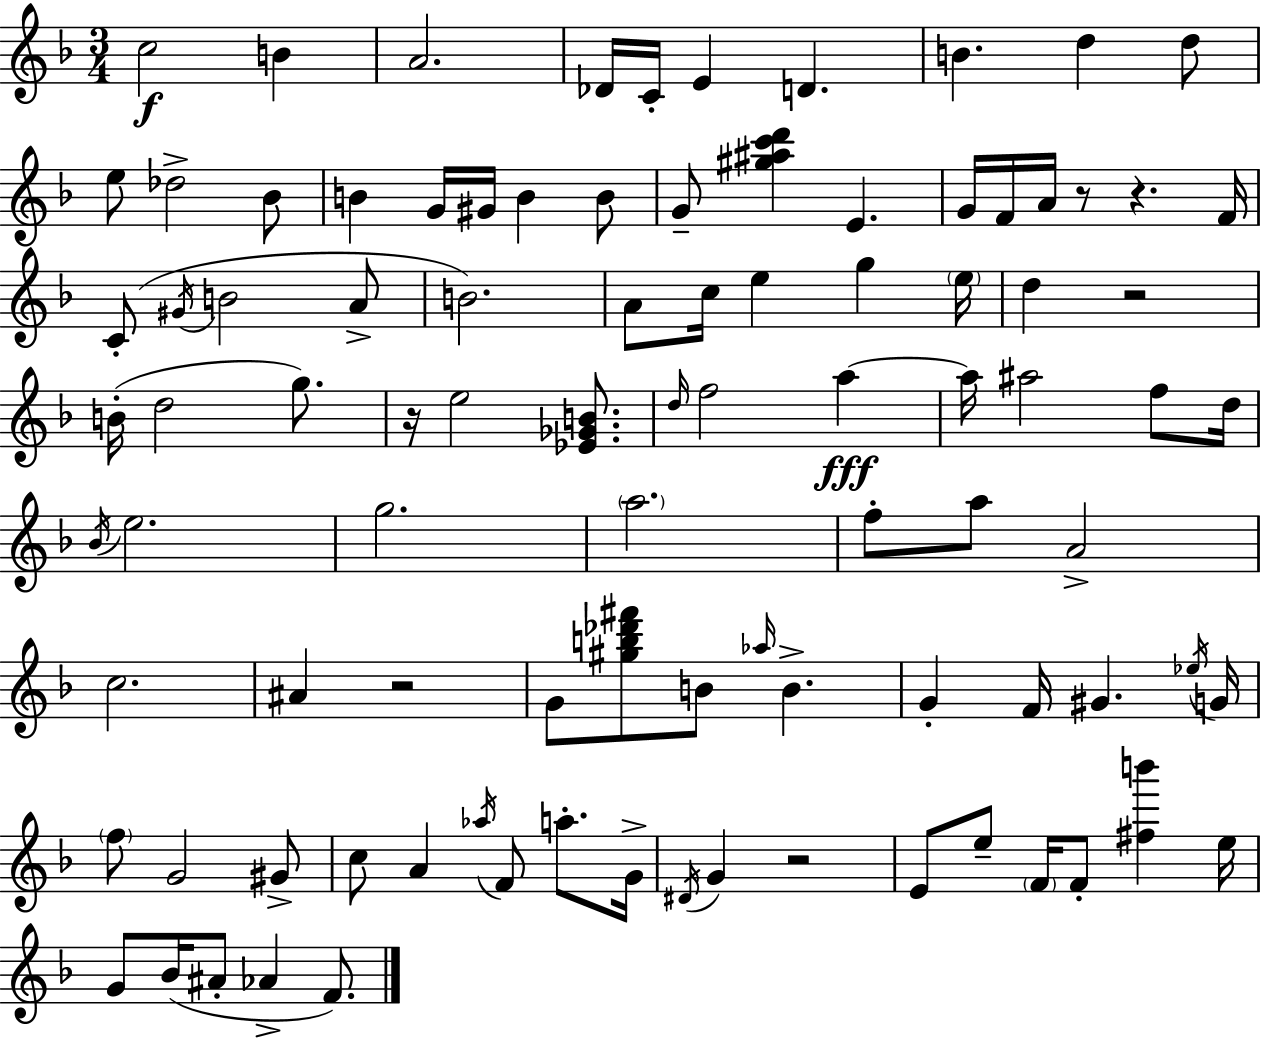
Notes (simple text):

C5/h B4/q A4/h. Db4/s C4/s E4/q D4/q. B4/q. D5/q D5/e E5/e Db5/h Bb4/e B4/q G4/s G#4/s B4/q B4/e G4/e [G#5,A#5,C6,D6]/q E4/q. G4/s F4/s A4/s R/e R/q. F4/s C4/e {G#4/s} B4/h A4/e B4/h. A4/e C5/s E5/q G5/q E5/s D5/q R/h B4/s D5/h G5/e. R/s E5/h [Eb4,Gb4,B4]/e. {D5/s} F5/h A5/q A5/s A#5/h F5/e D5/s {Bb4/s} E5/h. G5/h. A5/h. F5/e A5/e A4/h C5/h. A#4/q R/h G4/e [G#5,B5,Db6,F#6]/e B4/e {Ab5/s} B4/q. G4/q F4/s G#4/q. {Eb5/s} G4/s F5/e G4/h G#4/e C5/e A4/q {Ab5/s} F4/e A5/e. G4/s {D#4/s} G4/q R/h E4/e E5/e F4/s F4/e [F#5,B6]/q E5/s G4/e Bb4/s A#4/e Ab4/q F4/e.